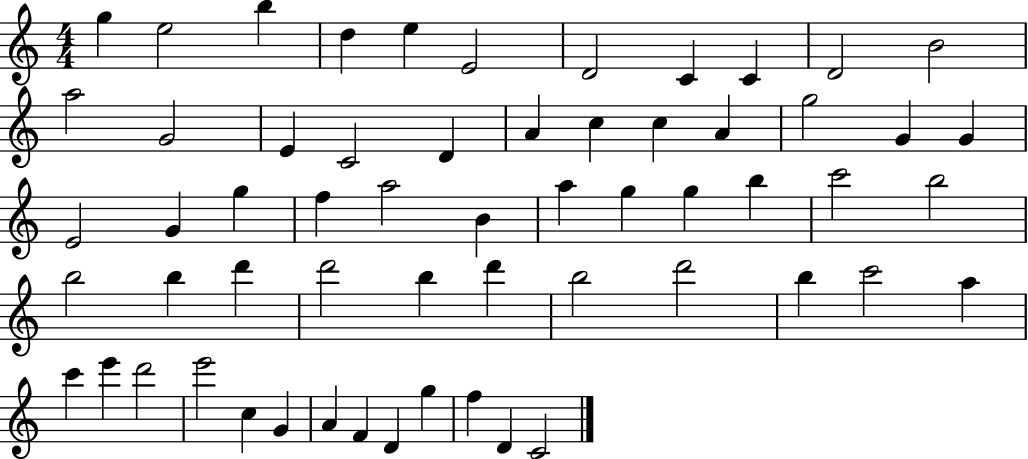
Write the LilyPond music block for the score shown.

{
  \clef treble
  \numericTimeSignature
  \time 4/4
  \key c \major
  g''4 e''2 b''4 | d''4 e''4 e'2 | d'2 c'4 c'4 | d'2 b'2 | \break a''2 g'2 | e'4 c'2 d'4 | a'4 c''4 c''4 a'4 | g''2 g'4 g'4 | \break e'2 g'4 g''4 | f''4 a''2 b'4 | a''4 g''4 g''4 b''4 | c'''2 b''2 | \break b''2 b''4 d'''4 | d'''2 b''4 d'''4 | b''2 d'''2 | b''4 c'''2 a''4 | \break c'''4 e'''4 d'''2 | e'''2 c''4 g'4 | a'4 f'4 d'4 g''4 | f''4 d'4 c'2 | \break \bar "|."
}